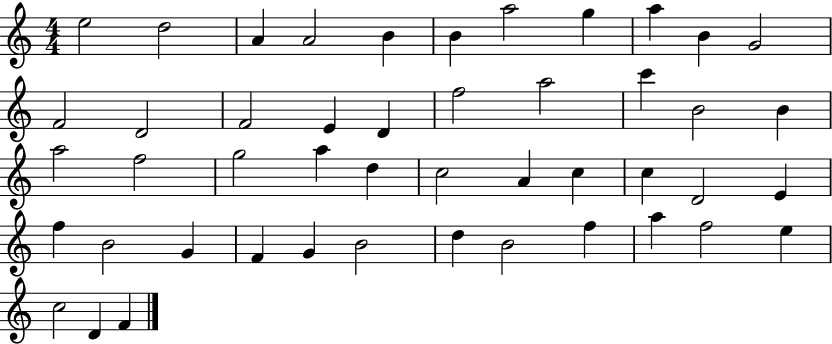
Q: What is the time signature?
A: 4/4